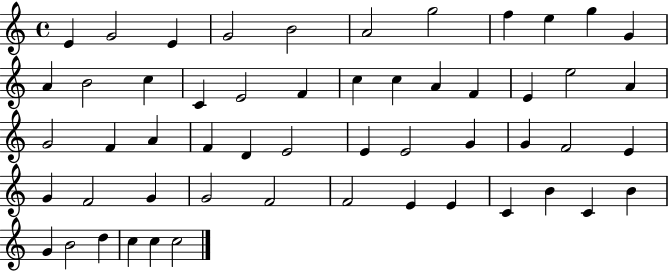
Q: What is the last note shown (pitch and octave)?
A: C5